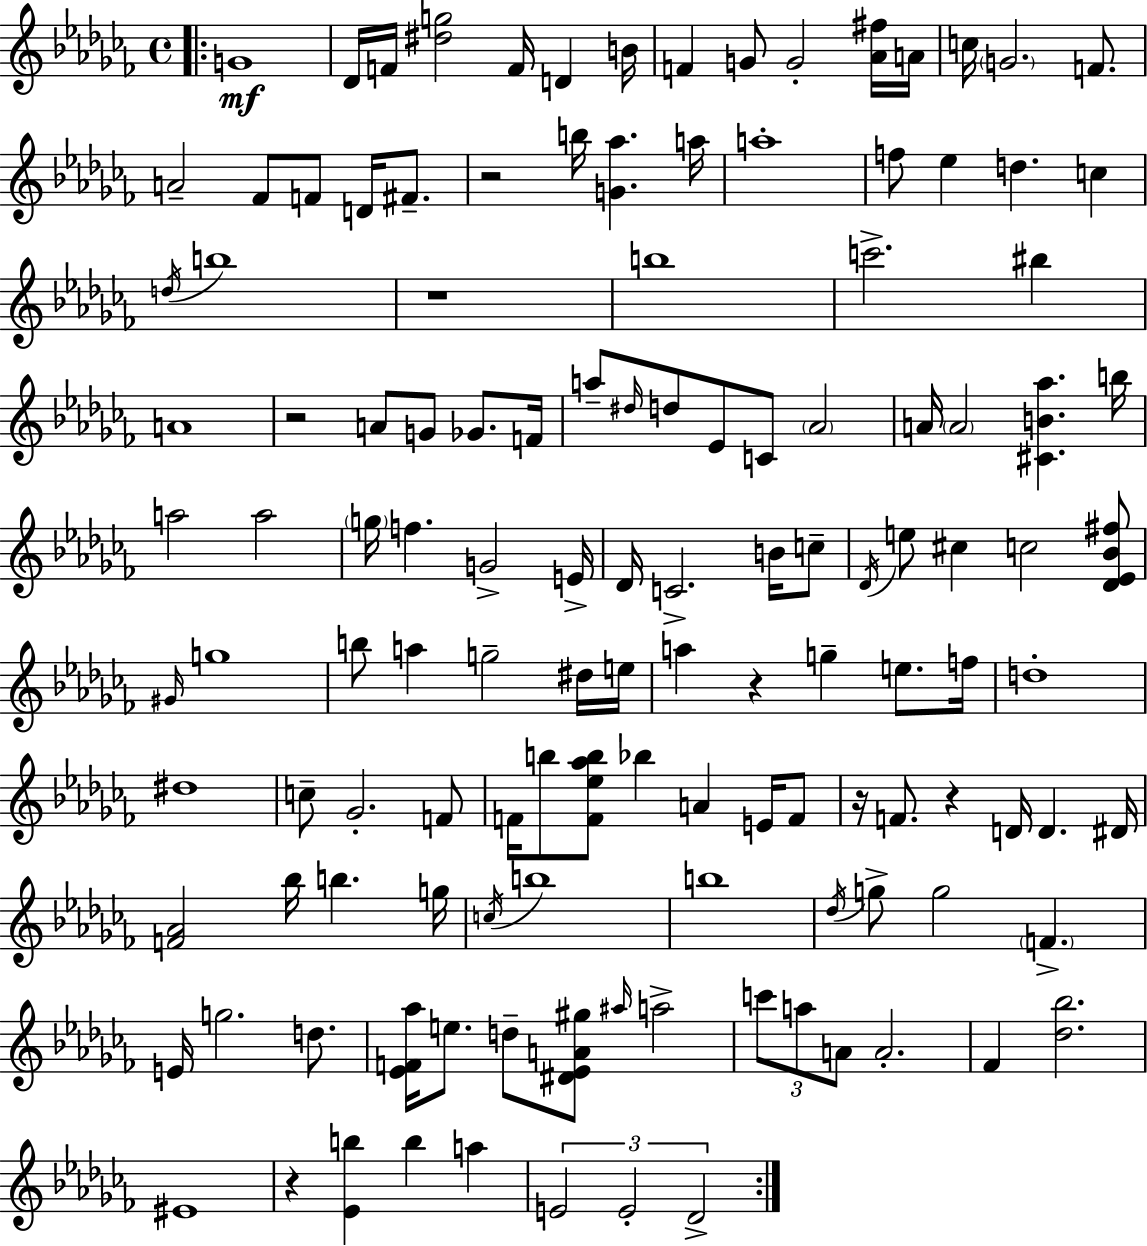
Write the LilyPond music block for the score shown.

{
  \clef treble
  \time 4/4
  \defaultTimeSignature
  \key aes \minor
  \repeat volta 2 { \bar ".|:" g'1\mf | des'16 f'16 <dis'' g''>2 f'16 d'4 b'16 | f'4 g'8 g'2-. <aes' fis''>16 a'16 | c''16 \parenthesize g'2. f'8. | \break a'2-- fes'8 f'8 d'16 fis'8.-- | r2 b''16 <g' aes''>4. a''16 | a''1-. | f''8 ees''4 d''4. c''4 | \break \acciaccatura { d''16 } b''1 | r1 | b''1 | c'''2.-> bis''4 | \break a'1 | r2 a'8 g'8 ges'8. f'16 | a''8-- \grace { dis''16 } d''8 ees'8 c'8 \parenthesize aes'2 | a'16 \parenthesize a'2 <cis' b' aes''>4. b''16 | \break a''2 a''2 | \parenthesize g''16 f''4. g'2-> e'16-> | des'16 c'2.-> b'16 c''8-- | \acciaccatura { des'16 } e''8 cis''4 c''2 <des' ees' bes' fis''>8 | \break \grace { gis'16 } g''1 | b''8 a''4 g''2-- dis''16 e''16 | a''4 r4 g''4-- e''8. f''16 | d''1-. | \break dis''1 | c''8-- ges'2.-. f'8 | f'16 b''8 <f' ees'' aes'' b''>8 bes''4 a'4 e'16 f'8 | r16 f'8. r4 d'16 d'4. dis'16 | \break <f' aes'>2 bes''16 b''4. g''16 | \acciaccatura { c''16 } b''1 | b''1 | \acciaccatura { des''16 } g''8-> g''2 \parenthesize f'4.-> | \break e'16 g''2. d''8. | <ees' f' aes''>16 e''8. d''8-- <dis' ees' a' gis''>8 \grace { ais''16 } a''2-> | \tuplet 3/2 { c'''8 a''8 a'8 } a'2.-. | fes'4 <des'' bes''>2. | \break eis'1 | r4 <ees' b''>4 b''4 a''4 | \tuplet 3/2 { e'2 e'2-. des'2-> } | }
}